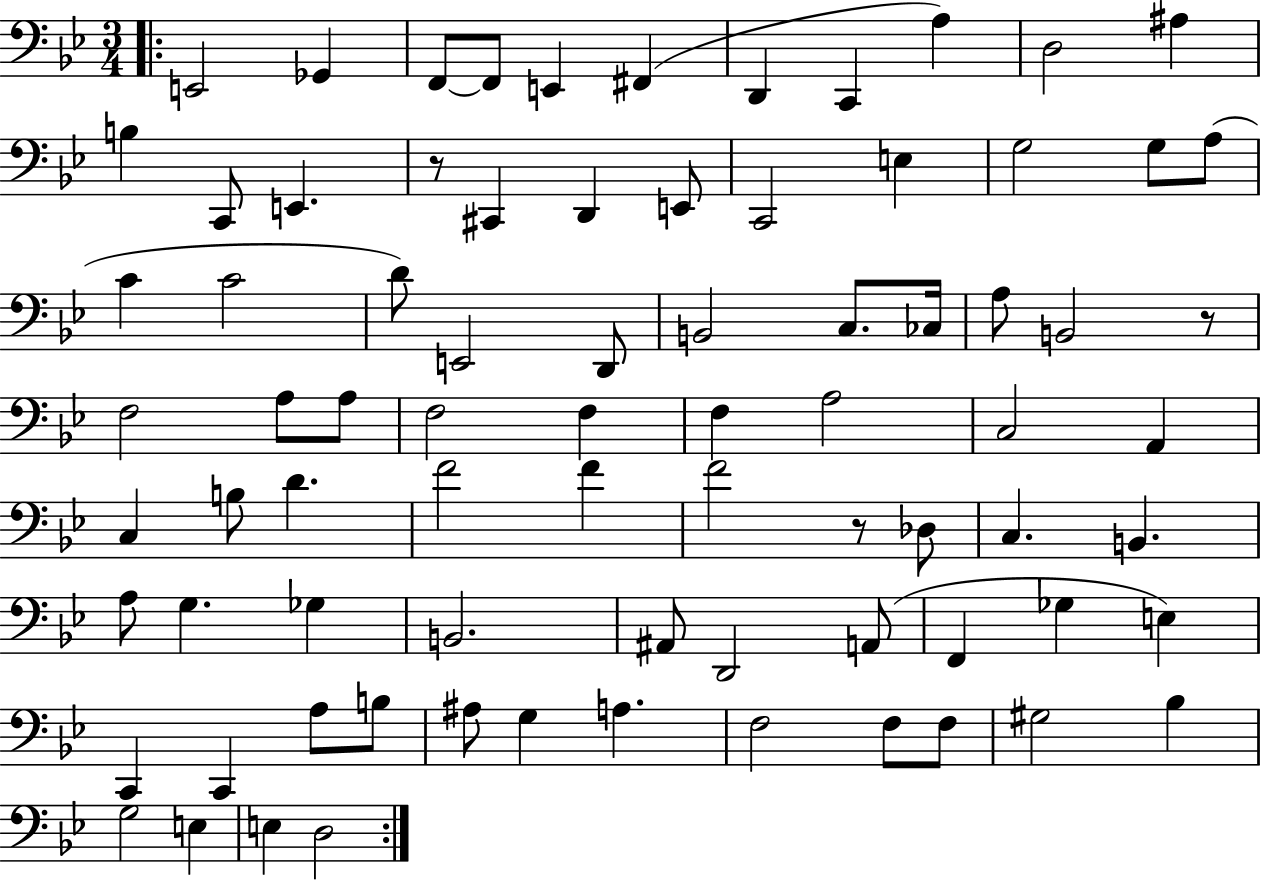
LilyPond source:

{
  \clef bass
  \numericTimeSignature
  \time 3/4
  \key bes \major
  \repeat volta 2 { \bar ".|:" e,2 ges,4 | f,8~ f,8 e,4 fis,4( | d,4 c,4 a4) | d2 ais4 | \break b4 c,8 e,4. | r8 cis,4 d,4 e,8 | c,2 e4 | g2 g8 a8( | \break c'4 c'2 | d'8) e,2 d,8 | b,2 c8. ces16 | a8 b,2 r8 | \break f2 a8 a8 | f2 f4 | f4 a2 | c2 a,4 | \break c4 b8 d'4. | f'2 f'4 | f'2 r8 des8 | c4. b,4. | \break a8 g4. ges4 | b,2. | ais,8 d,2 a,8( | f,4 ges4 e4) | \break c,4 c,4 a8 b8 | ais8 g4 a4. | f2 f8 f8 | gis2 bes4 | \break g2 e4 | e4 d2 | }
}